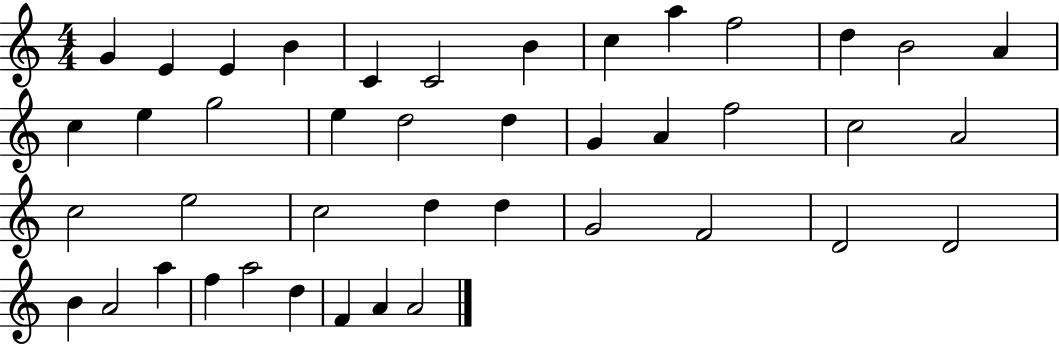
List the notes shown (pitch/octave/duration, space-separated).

G4/q E4/q E4/q B4/q C4/q C4/h B4/q C5/q A5/q F5/h D5/q B4/h A4/q C5/q E5/q G5/h E5/q D5/h D5/q G4/q A4/q F5/h C5/h A4/h C5/h E5/h C5/h D5/q D5/q G4/h F4/h D4/h D4/h B4/q A4/h A5/q F5/q A5/h D5/q F4/q A4/q A4/h